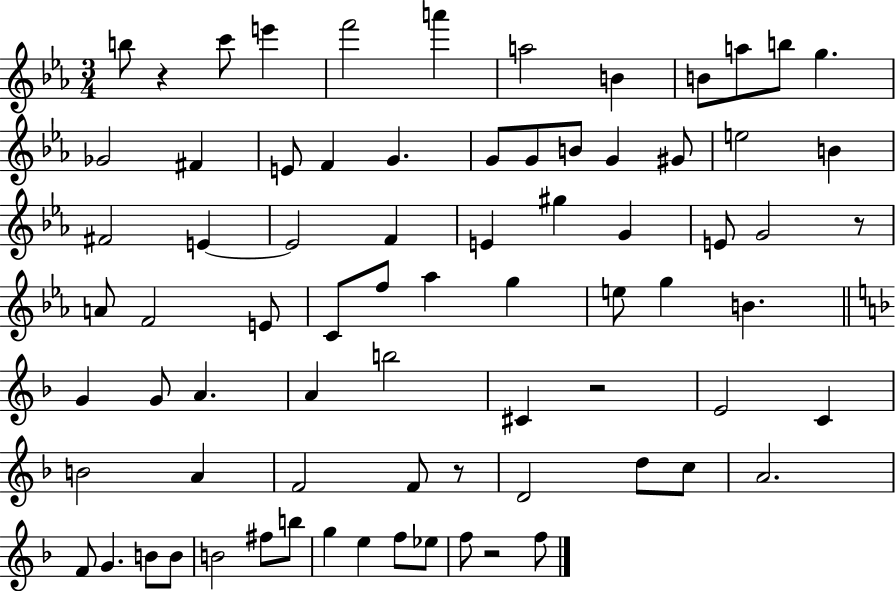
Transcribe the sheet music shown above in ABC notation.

X:1
T:
M:3/4
L:1/8
K:Eb
=b z2 c' =e'2 | f'4 =a'2 | =a4 =B2 | =B =a =b g3 |
_G4 ^F2 | =E F2 G3 | G G =B G2 ^G | =e4 =B2 |
^F4 =E2- | =E4 F2 | =E2 ^g2 =G2 | =E G4 z |
=A F4 =E | C f a2 g2 | =e g2 =B3 ||
K:Dm
G2 G A3 | A2 =b4 | ^C2 z4 | E4 C2 |
=B4 A2 | F4 F z | D4 d c | A6 |
F G3 =B =B | =B4 ^f =b | g2 e2 f _e | f z4 f |]